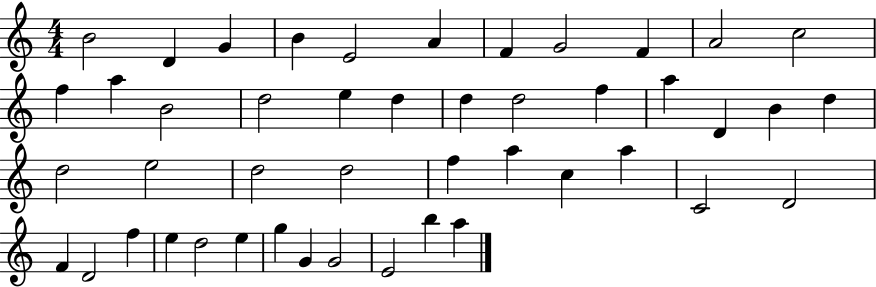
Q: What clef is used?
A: treble